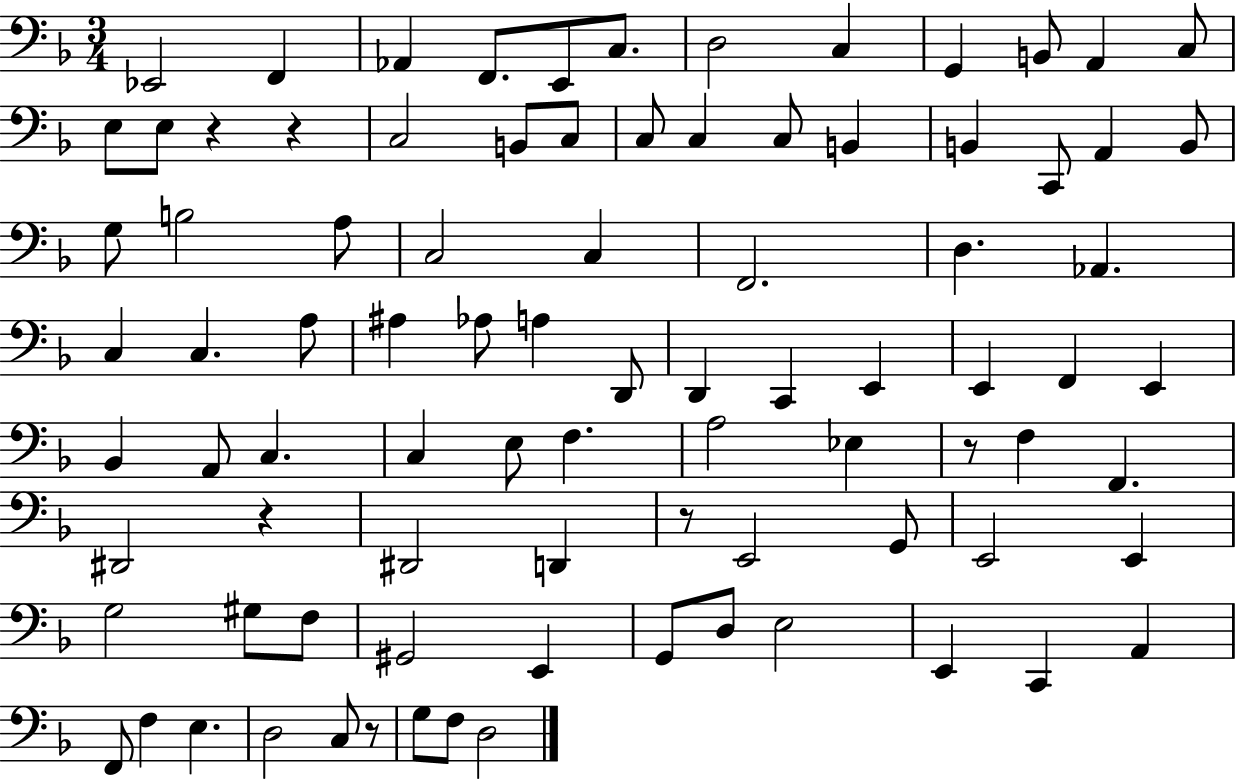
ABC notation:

X:1
T:
M:3/4
L:1/8
K:F clef=bass
_E,,4 F,,2 | _A,,2 F,,3/2 E,, C,3/2 | D,4 C,2 | G,,2 =B,, A,,2 C, |
E, E, z2 z2 | C,4 =B,, C, | C, C,2 C, =B,,2 | =B,,2 C,, A,,2 =B,, |
G, =B,4 A, | C,4 C,2 | F,,6 | D,3 _A,,3 |
C,2 C,3 A, | ^A,2 _A, =A,2 D,, | D,,2 C,,2 E,,2 | E,,2 F,,2 E,,2 |
B,,2 A,, C,3 | C,2 E, F,3 | A,4 _E,2 | z F,2 F,,3 |
^D,,4 z2 | ^D,,4 =D,,2 | z E,,4 G,, | E,,4 E,,2 |
G,4 ^G, F, | ^G,,4 E,,2 | G,, D, E,4 | E,,2 C,,2 A,,2 |
F,, F,2 E,3 | D,4 C, z | G, F, D,4 |]